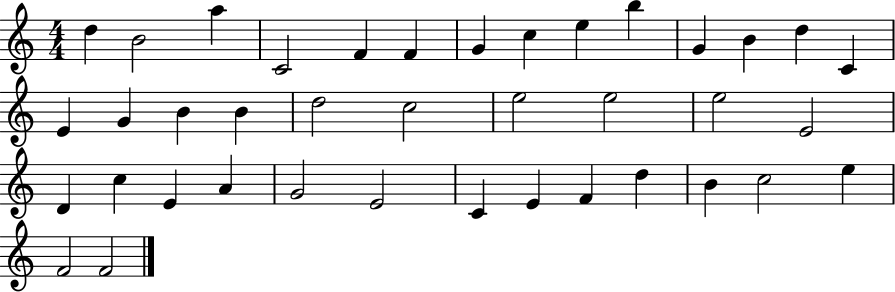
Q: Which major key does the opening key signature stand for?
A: C major